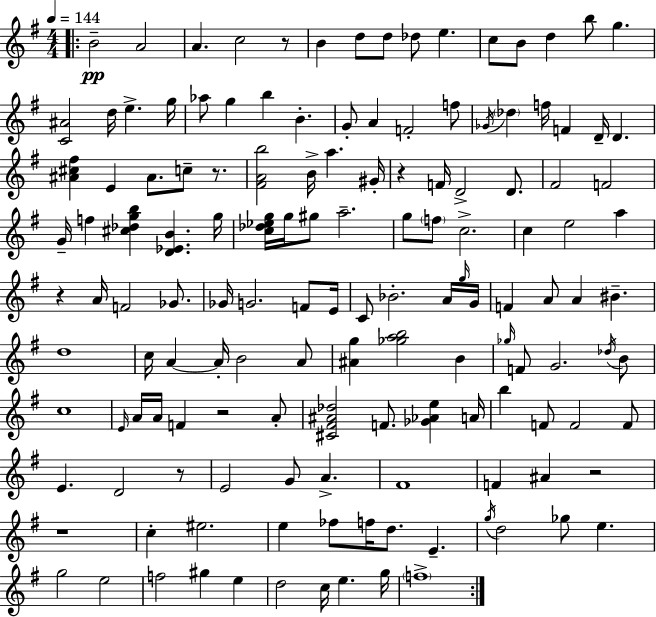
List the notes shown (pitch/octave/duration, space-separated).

B4/h A4/h A4/q. C5/h R/e B4/q D5/e D5/e Db5/e E5/q. C5/e B4/e D5/q B5/e G5/q. [C4,A#4]/h D5/s E5/q. G5/s Ab5/e G5/q B5/q B4/q. G4/e A4/q F4/h F5/e {Gb4/s} Db5/q F5/s F4/q D4/s D4/q. [A#4,C#5,F#5]/q E4/q A#4/e. C5/e R/e. [F#4,A4,B5]/h B4/s A5/q. G#4/s R/q F4/s D4/h D4/e. F#4/h F4/h G4/s F5/q [C#5,Db5,G5,B5]/q [D4,Eb4,B4]/q. G5/s [C5,Db5,Eb5,G5]/s G5/s G#5/e A5/h. G5/e F5/e C5/h. C5/q E5/h A5/q R/q A4/s F4/h Gb4/e. Gb4/s G4/h. F4/e E4/s C4/e Bb4/h. A4/s {G5/s} G4/s F4/q A4/e A4/q B#4/q. D5/w C5/s A4/q A4/s B4/h A4/e [A#4,G5]/q [Gb5,A5,B5]/h B4/q {Gb5/s} F4/e G4/h. {Db5/s} B4/e C5/w {E4/s} A4/s A4/s F4/q R/h A4/e [C#4,F#4,A#4,Db5]/h F4/e. [Gb4,Ab4,E5]/q A4/s B5/q F4/e F4/h F4/e E4/q. D4/h R/e E4/h G4/e A4/q. F#4/w F4/q A#4/q R/h R/w C5/q E#5/h. E5/q Fb5/e F5/s D5/e. E4/q. {G5/s} D5/h Gb5/e E5/q. G5/h E5/h F5/h G#5/q E5/q D5/h C5/s E5/q. G5/s F5/w